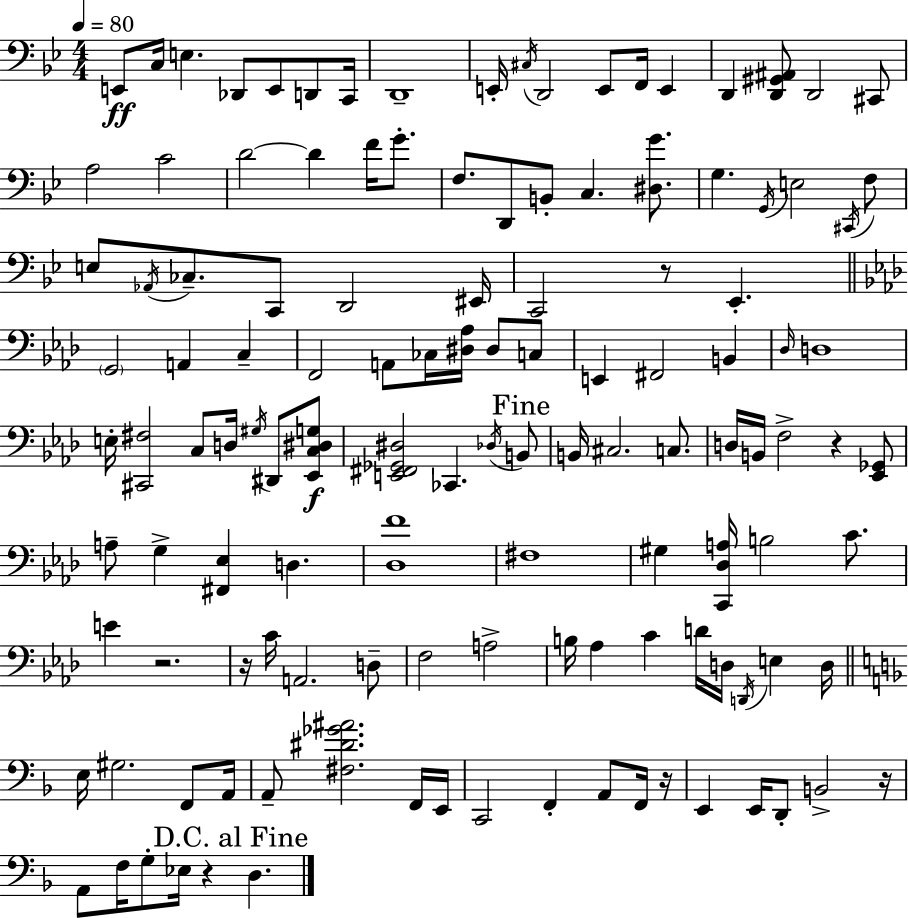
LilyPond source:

{
  \clef bass
  \numericTimeSignature
  \time 4/4
  \key g \minor
  \tempo 4 = 80
  e,8\ff c16 e4. des,8 e,8 d,8 c,16 | d,1-- | e,16-. \acciaccatura { cis16 } d,2 e,8 f,16 e,4 | d,4 <d, gis, ais,>8 d,2 cis,8 | \break a2 c'2 | d'2~ d'4 f'16 g'8.-. | f8. d,8 b,8-. c4. <dis g'>8. | g4. \acciaccatura { g,16 } e2 \acciaccatura { cis,16 } f8 | \break e8 \acciaccatura { aes,16 } ces8.-- c,8 d,2 eis,16 | c,2 r8 ees,4.-. | \bar "||" \break \key f \minor \parenthesize g,2 a,4 c4-- | f,2 a,8 ces16 <dis aes>16 dis8 c8 | e,4 fis,2 b,4 | \grace { des16 } d1 | \break e16-. <cis, fis>2 c8 d16 \acciaccatura { gis16 } dis,8 <ees, c dis g>8\f | <e, fis, ges, dis>2 ces,4. \acciaccatura { des16 } b,8 | \once \override Score.RehearsalMark.break-visibility = #begin-of-line-invisible \once \override Score.RehearsalMark.self-alignment-X = #RIGHT \mark "Fine" b,16 cis2. c8. | d16 b,16 f2-> r4 <ees, ges,>8 | \break a8-- g4-> <fis, ees>4 d4. | <des f'>1 | fis1 | gis4 <c, des a>16 b2 c'8. | \break e'4 r2. | r16 c'16 a,2. d8-- | f2 a2-> | b16 aes4 c'4 d'16 d16 \acciaccatura { d,16 } e4 d16 | \break \bar "||" \break \key d \minor e16 gis2. f,8 a,16 | a,8-- <fis dis' ges' ais'>2. f,16 e,16 | c,2 f,4-. a,8 f,16 r16 | e,4 e,16 d,8-. b,2-> r16 | \break a,8 f16 g8-. ees16 r4 d4. | \once \override Score.RehearsalMark.break-visibility = #begin-of-line-invisible \once \override Score.RehearsalMark.self-alignment-X = #RIGHT \mark "D.C. al Fine" \bar "|."
}